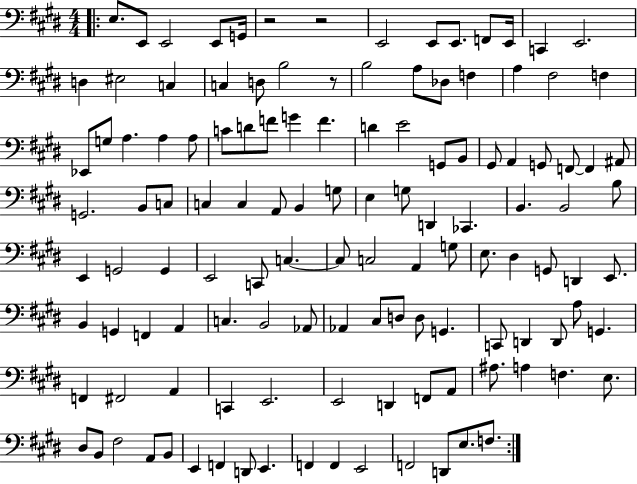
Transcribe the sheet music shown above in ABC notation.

X:1
T:
M:4/4
L:1/8
K:E clef=bass
|: E,3/2 E,, E,,4 E,, =G,,/2 | z4 z4 | E,,4 E,, E,,3/2 =F,, E,,/2 | =C,,2 E,,6 |
=D,2 ^E,4 =C,2 | =C,2 =D, B,4 z | B,4 A, _D, =F,2 | A,2 F,4 =F,2 |
_E,, =G, A,3 A,2 A, | =C =D =F =G2 =F3 | =D2 E4 =G,, B,, | G,, A,,2 =G,, =F,,- =F,,2 ^A,, |
=G,,6 B,, =C, | =C,2 =C,2 A,, B,,2 =G, | E,2 =G, =D,,2 _C,,3 | B,,3 B,,4 B, |
E,,2 =G,,4 =G,,2 | E,,4 =C,, =C,3- | =C, =C,4 A,,2 =G, | E,3/2 D,2 =G,, =D,,2 E,,3/2 |
B,,2 =G,,2 =F,,2 A,,2 | =C,3 B,,4 _A,, | _A,,2 C, =D, =D, =G,,3 | =C,, =D,,2 =D,, A, =G,,3 |
=F,,2 ^F,,4 A,,2 | =C,,2 E,,6 | E,,4 =D,,2 =F,, A,, | ^A,3/2 =A,2 =F,3 E,3/2 |
D, B,, F,4 A,, B,, | E,,2 =F,,2 =D,, E,,3 | =F,,2 =F,,2 E,,4 | =F,,4 =D,, E,3/2 =F,3/2 :|